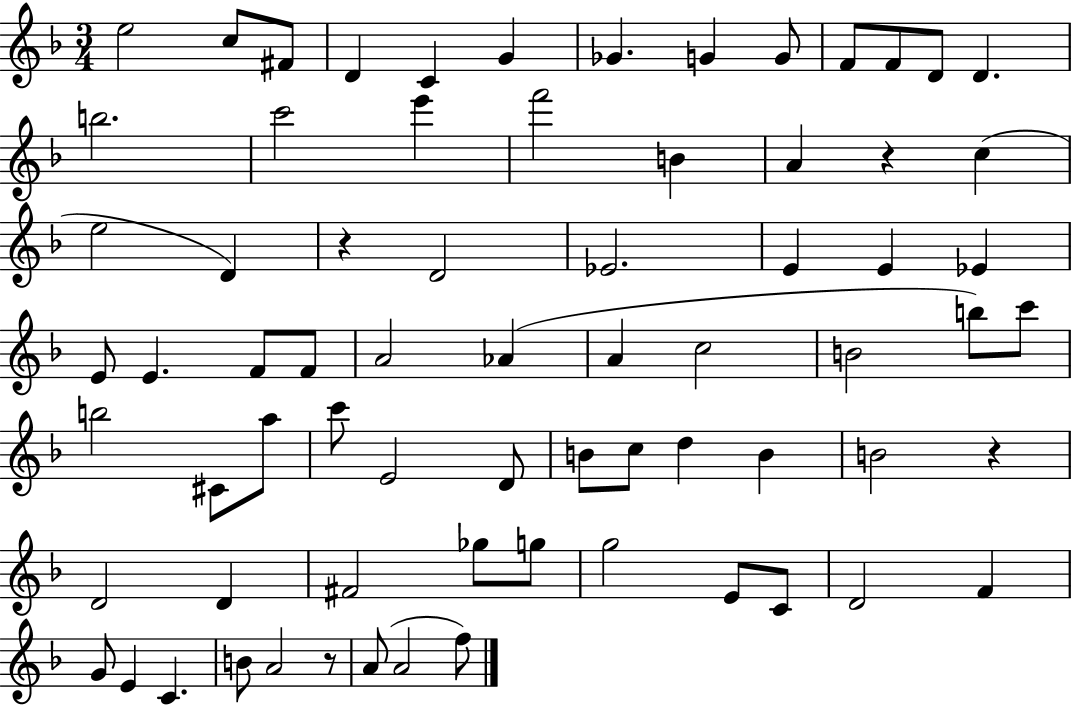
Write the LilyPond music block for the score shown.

{
  \clef treble
  \numericTimeSignature
  \time 3/4
  \key f \major
  e''2 c''8 fis'8 | d'4 c'4 g'4 | ges'4. g'4 g'8 | f'8 f'8 d'8 d'4. | \break b''2. | c'''2 e'''4 | f'''2 b'4 | a'4 r4 c''4( | \break e''2 d'4) | r4 d'2 | ees'2. | e'4 e'4 ees'4 | \break e'8 e'4. f'8 f'8 | a'2 aes'4( | a'4 c''2 | b'2 b''8) c'''8 | \break b''2 cis'8 a''8 | c'''8 e'2 d'8 | b'8 c''8 d''4 b'4 | b'2 r4 | \break d'2 d'4 | fis'2 ges''8 g''8 | g''2 e'8 c'8 | d'2 f'4 | \break g'8 e'4 c'4. | b'8 a'2 r8 | a'8( a'2 f''8) | \bar "|."
}